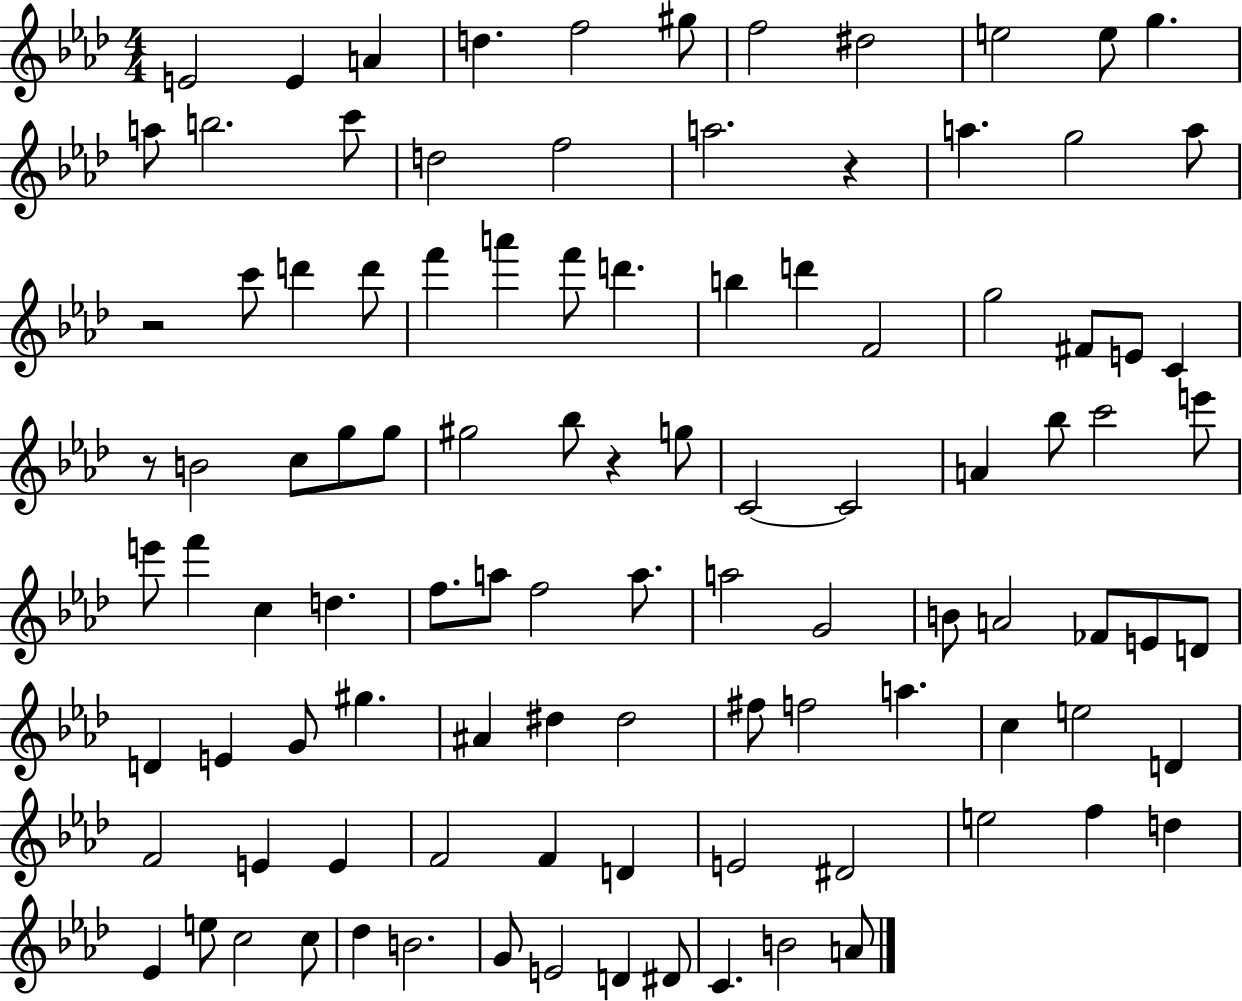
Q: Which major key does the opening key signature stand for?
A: Ab major